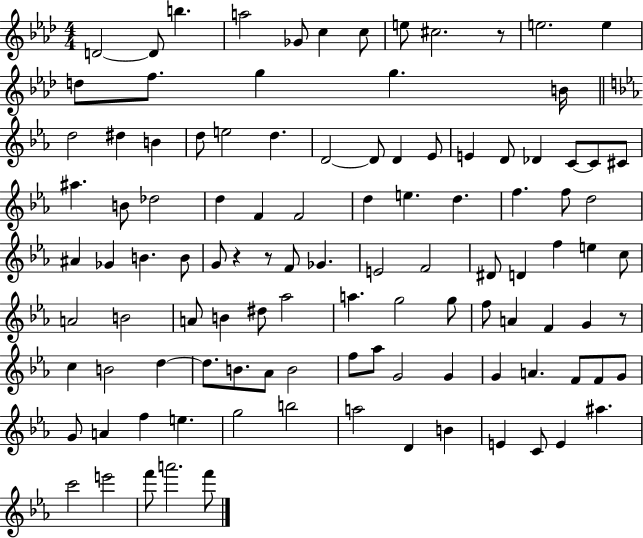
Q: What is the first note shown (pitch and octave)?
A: D4